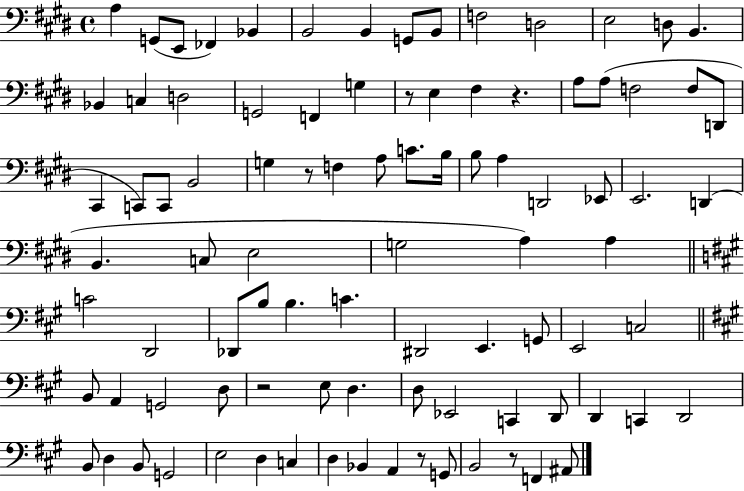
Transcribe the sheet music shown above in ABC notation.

X:1
T:
M:C
L:1/8
K:E clef=bass
A,2 (=G,, E,, _F,,2) _B,,2 | B,,4 B,,2 =G,, B,, | =F,4 =D,4 | E,4 =D, B,,3 |
_B,,2 =C,2 =D,4 | =G,,4 =F,,2 =G,2 | z E,2 F,2 z3 | A, (A, =F,4 =F, =D,, |
C,,2 =C,,) =C,, B,,4 | =G,2 z =F,2 A, =C3/2 B,/2 | B, A,2 =D,,4 _E,, | E,,6 (=D,,2 |
B,,3 =C, E,4 | =G,4 A,2) A,2 ||
K:A clef=bass
=C4 D,,4 | _D,, B, B,3 =C3 | ^D,,4 E,,3 =G,, | E,,4 =C,4 ||
K:A clef=bass
B,, A,,2 =G,,4 D, | z4 E, D,3 | D, _E,,4 =C,,2 D,, | D,,2 =C,,2 D,,4 |
B,, D,2 B,, =G,,4 | E,4 D,2 =C,2 | D,2 _B,,2 A,,2 z =G,, | B,,4 z =F,,2 ^A,, |]